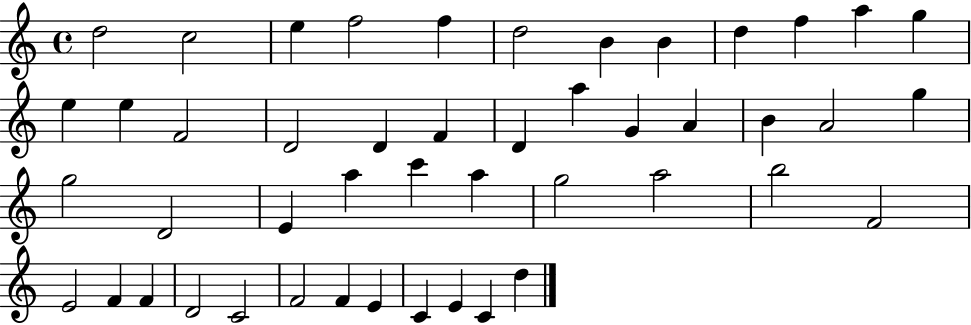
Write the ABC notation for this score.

X:1
T:
M:C
L:1/8
K:C
d4 c4 | e2 f4 f2 | d4 B2 B2 | d2 f2 a2 g2 |
e2 e2 F4 | D4 D2 F2 | D2 a2 G2 A2 | B2 A4 g2 |
g4 D4 | E2 a2 c'2 a2 | g4 a4 | b4 F4 |
E4 F2 F2 | D4 C4 | F4 F2 E2 | C2 E2 C2 d2 |]